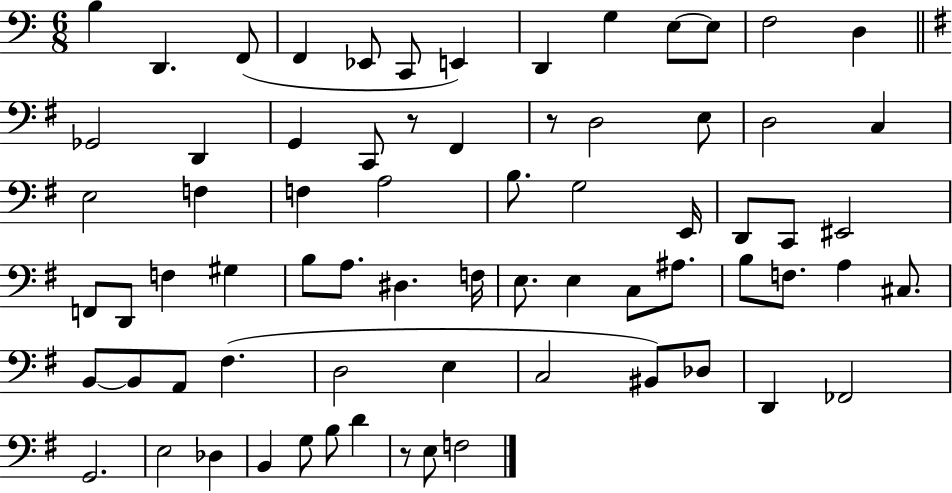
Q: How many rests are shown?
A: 3